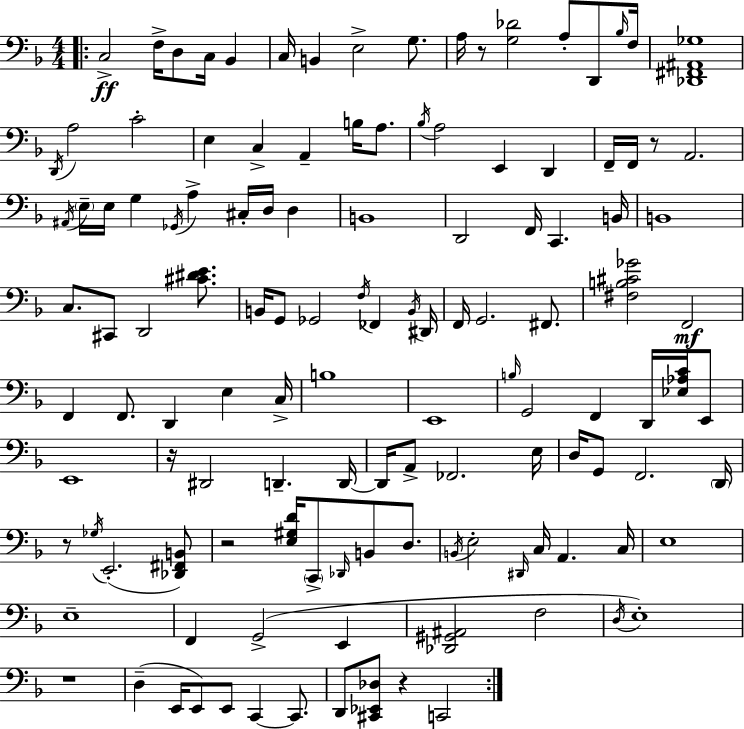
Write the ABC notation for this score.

X:1
T:
M:4/4
L:1/8
K:F clef=bass
|: !ff!!accent!C,4 !accent!F,/2 D, C,/2 B,,2 | C,/2 =B,,2 !accent!E,4 G,3/2 | A,/2 z [G,_D]4 .A, =D,, {B,/2} F,/2 | [_D,,^F,,^A,,_G,]8 |
{/D,,/2} A,4 .C4 | E,2 !accent!C,2 !tenuto!A,,2 =B,/2 A,3/2 | {/B,/2} A,4 E,,2 D,,2 | !tenuto!F,,/2 F,,/2 z A,,6 |
{/^A,,/2} !tenuto!E,/2 E,/2 G,2 {/_G,,/2} !accent!=A,2 .^C,/2 D,/2 D,2 | =B,,8 | D,,4 F,,/2 C,,3 =B,,/2 | =B,,8 |
C,3/2 ^C,, D,,4 [^C^DE]3/2 | =B,,/2 G,, _G,,4 {/F,/2} _F,,2 {/=B,,/2} ^D,,/2 | F,,/2 G,,6 ^F,,3/2 | [^F,=B,^C_G]4 !mf!=F,,4 |
F,,2 F,,3/2 D,,2 E,2 !accent!C,/2 | =B,8 | E,,8 | {=B,/2} G,,4 F,,2 D,,/2 [_E,_A,C]/2 =E,, |
E,,8 | z/2 ^D,,4 !tenuto!=D,,3 =D,,/2- | D,,/2 !accent!A,, _F,,6 E,/2 | D,/2 G,, F,,6 D,,/2 |
z {/_G,/2} (.E,,6 [_D,,^F,,=B,,]) | z4 [E,^G,D]/2 !accent!C,, {_D,,/2} =B,, =D,3/2 | {/=B,,/2} .E,4 {^D,,/2} C,/2 A,,3 C,/2 | E,8 |
!tenuto!E,8 | F,,2 (!accent!G,,4 E,,2 | [_D,,^G,,^A,,]4 F,4 | {/D,/2} .E,8) |
z8 | (!tenuto!D,2 E,,/2 E,,) E,, C,,2- C,,3/2 | D,, [^C,,_E,,_D,] z2 =C,,4 :|